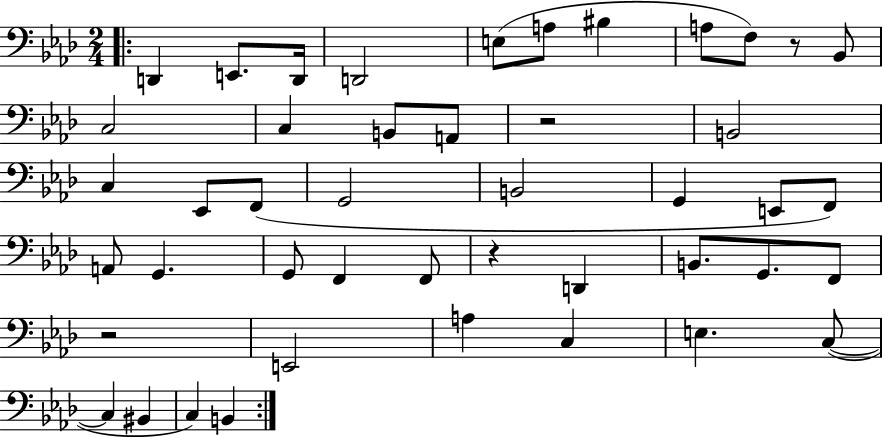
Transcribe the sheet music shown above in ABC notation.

X:1
T:
M:2/4
L:1/8
K:Ab clef=bass
|: =D,,2 =E,,3/2 =D,,/2 | =D,,4 | (=E, =A, ^B,2 | =A, F,) z B,, |
C,4 | C,2 =B,, =A,, | z4 | =B,,4 |
C,2 E,, (F,, | G,,4 | =B,,4 | G,,2 =E,, F,,) |
=A,, G,,3 | G,, F,,2 F,, | z2 =D,,2 | =B,,3/2 G,,3/2 F,, |
z4 | =E,,4 | =A,2 C,2 | =E,3 (C,- |
C,2 ^B,,2 | C,2) =B,,2 :|